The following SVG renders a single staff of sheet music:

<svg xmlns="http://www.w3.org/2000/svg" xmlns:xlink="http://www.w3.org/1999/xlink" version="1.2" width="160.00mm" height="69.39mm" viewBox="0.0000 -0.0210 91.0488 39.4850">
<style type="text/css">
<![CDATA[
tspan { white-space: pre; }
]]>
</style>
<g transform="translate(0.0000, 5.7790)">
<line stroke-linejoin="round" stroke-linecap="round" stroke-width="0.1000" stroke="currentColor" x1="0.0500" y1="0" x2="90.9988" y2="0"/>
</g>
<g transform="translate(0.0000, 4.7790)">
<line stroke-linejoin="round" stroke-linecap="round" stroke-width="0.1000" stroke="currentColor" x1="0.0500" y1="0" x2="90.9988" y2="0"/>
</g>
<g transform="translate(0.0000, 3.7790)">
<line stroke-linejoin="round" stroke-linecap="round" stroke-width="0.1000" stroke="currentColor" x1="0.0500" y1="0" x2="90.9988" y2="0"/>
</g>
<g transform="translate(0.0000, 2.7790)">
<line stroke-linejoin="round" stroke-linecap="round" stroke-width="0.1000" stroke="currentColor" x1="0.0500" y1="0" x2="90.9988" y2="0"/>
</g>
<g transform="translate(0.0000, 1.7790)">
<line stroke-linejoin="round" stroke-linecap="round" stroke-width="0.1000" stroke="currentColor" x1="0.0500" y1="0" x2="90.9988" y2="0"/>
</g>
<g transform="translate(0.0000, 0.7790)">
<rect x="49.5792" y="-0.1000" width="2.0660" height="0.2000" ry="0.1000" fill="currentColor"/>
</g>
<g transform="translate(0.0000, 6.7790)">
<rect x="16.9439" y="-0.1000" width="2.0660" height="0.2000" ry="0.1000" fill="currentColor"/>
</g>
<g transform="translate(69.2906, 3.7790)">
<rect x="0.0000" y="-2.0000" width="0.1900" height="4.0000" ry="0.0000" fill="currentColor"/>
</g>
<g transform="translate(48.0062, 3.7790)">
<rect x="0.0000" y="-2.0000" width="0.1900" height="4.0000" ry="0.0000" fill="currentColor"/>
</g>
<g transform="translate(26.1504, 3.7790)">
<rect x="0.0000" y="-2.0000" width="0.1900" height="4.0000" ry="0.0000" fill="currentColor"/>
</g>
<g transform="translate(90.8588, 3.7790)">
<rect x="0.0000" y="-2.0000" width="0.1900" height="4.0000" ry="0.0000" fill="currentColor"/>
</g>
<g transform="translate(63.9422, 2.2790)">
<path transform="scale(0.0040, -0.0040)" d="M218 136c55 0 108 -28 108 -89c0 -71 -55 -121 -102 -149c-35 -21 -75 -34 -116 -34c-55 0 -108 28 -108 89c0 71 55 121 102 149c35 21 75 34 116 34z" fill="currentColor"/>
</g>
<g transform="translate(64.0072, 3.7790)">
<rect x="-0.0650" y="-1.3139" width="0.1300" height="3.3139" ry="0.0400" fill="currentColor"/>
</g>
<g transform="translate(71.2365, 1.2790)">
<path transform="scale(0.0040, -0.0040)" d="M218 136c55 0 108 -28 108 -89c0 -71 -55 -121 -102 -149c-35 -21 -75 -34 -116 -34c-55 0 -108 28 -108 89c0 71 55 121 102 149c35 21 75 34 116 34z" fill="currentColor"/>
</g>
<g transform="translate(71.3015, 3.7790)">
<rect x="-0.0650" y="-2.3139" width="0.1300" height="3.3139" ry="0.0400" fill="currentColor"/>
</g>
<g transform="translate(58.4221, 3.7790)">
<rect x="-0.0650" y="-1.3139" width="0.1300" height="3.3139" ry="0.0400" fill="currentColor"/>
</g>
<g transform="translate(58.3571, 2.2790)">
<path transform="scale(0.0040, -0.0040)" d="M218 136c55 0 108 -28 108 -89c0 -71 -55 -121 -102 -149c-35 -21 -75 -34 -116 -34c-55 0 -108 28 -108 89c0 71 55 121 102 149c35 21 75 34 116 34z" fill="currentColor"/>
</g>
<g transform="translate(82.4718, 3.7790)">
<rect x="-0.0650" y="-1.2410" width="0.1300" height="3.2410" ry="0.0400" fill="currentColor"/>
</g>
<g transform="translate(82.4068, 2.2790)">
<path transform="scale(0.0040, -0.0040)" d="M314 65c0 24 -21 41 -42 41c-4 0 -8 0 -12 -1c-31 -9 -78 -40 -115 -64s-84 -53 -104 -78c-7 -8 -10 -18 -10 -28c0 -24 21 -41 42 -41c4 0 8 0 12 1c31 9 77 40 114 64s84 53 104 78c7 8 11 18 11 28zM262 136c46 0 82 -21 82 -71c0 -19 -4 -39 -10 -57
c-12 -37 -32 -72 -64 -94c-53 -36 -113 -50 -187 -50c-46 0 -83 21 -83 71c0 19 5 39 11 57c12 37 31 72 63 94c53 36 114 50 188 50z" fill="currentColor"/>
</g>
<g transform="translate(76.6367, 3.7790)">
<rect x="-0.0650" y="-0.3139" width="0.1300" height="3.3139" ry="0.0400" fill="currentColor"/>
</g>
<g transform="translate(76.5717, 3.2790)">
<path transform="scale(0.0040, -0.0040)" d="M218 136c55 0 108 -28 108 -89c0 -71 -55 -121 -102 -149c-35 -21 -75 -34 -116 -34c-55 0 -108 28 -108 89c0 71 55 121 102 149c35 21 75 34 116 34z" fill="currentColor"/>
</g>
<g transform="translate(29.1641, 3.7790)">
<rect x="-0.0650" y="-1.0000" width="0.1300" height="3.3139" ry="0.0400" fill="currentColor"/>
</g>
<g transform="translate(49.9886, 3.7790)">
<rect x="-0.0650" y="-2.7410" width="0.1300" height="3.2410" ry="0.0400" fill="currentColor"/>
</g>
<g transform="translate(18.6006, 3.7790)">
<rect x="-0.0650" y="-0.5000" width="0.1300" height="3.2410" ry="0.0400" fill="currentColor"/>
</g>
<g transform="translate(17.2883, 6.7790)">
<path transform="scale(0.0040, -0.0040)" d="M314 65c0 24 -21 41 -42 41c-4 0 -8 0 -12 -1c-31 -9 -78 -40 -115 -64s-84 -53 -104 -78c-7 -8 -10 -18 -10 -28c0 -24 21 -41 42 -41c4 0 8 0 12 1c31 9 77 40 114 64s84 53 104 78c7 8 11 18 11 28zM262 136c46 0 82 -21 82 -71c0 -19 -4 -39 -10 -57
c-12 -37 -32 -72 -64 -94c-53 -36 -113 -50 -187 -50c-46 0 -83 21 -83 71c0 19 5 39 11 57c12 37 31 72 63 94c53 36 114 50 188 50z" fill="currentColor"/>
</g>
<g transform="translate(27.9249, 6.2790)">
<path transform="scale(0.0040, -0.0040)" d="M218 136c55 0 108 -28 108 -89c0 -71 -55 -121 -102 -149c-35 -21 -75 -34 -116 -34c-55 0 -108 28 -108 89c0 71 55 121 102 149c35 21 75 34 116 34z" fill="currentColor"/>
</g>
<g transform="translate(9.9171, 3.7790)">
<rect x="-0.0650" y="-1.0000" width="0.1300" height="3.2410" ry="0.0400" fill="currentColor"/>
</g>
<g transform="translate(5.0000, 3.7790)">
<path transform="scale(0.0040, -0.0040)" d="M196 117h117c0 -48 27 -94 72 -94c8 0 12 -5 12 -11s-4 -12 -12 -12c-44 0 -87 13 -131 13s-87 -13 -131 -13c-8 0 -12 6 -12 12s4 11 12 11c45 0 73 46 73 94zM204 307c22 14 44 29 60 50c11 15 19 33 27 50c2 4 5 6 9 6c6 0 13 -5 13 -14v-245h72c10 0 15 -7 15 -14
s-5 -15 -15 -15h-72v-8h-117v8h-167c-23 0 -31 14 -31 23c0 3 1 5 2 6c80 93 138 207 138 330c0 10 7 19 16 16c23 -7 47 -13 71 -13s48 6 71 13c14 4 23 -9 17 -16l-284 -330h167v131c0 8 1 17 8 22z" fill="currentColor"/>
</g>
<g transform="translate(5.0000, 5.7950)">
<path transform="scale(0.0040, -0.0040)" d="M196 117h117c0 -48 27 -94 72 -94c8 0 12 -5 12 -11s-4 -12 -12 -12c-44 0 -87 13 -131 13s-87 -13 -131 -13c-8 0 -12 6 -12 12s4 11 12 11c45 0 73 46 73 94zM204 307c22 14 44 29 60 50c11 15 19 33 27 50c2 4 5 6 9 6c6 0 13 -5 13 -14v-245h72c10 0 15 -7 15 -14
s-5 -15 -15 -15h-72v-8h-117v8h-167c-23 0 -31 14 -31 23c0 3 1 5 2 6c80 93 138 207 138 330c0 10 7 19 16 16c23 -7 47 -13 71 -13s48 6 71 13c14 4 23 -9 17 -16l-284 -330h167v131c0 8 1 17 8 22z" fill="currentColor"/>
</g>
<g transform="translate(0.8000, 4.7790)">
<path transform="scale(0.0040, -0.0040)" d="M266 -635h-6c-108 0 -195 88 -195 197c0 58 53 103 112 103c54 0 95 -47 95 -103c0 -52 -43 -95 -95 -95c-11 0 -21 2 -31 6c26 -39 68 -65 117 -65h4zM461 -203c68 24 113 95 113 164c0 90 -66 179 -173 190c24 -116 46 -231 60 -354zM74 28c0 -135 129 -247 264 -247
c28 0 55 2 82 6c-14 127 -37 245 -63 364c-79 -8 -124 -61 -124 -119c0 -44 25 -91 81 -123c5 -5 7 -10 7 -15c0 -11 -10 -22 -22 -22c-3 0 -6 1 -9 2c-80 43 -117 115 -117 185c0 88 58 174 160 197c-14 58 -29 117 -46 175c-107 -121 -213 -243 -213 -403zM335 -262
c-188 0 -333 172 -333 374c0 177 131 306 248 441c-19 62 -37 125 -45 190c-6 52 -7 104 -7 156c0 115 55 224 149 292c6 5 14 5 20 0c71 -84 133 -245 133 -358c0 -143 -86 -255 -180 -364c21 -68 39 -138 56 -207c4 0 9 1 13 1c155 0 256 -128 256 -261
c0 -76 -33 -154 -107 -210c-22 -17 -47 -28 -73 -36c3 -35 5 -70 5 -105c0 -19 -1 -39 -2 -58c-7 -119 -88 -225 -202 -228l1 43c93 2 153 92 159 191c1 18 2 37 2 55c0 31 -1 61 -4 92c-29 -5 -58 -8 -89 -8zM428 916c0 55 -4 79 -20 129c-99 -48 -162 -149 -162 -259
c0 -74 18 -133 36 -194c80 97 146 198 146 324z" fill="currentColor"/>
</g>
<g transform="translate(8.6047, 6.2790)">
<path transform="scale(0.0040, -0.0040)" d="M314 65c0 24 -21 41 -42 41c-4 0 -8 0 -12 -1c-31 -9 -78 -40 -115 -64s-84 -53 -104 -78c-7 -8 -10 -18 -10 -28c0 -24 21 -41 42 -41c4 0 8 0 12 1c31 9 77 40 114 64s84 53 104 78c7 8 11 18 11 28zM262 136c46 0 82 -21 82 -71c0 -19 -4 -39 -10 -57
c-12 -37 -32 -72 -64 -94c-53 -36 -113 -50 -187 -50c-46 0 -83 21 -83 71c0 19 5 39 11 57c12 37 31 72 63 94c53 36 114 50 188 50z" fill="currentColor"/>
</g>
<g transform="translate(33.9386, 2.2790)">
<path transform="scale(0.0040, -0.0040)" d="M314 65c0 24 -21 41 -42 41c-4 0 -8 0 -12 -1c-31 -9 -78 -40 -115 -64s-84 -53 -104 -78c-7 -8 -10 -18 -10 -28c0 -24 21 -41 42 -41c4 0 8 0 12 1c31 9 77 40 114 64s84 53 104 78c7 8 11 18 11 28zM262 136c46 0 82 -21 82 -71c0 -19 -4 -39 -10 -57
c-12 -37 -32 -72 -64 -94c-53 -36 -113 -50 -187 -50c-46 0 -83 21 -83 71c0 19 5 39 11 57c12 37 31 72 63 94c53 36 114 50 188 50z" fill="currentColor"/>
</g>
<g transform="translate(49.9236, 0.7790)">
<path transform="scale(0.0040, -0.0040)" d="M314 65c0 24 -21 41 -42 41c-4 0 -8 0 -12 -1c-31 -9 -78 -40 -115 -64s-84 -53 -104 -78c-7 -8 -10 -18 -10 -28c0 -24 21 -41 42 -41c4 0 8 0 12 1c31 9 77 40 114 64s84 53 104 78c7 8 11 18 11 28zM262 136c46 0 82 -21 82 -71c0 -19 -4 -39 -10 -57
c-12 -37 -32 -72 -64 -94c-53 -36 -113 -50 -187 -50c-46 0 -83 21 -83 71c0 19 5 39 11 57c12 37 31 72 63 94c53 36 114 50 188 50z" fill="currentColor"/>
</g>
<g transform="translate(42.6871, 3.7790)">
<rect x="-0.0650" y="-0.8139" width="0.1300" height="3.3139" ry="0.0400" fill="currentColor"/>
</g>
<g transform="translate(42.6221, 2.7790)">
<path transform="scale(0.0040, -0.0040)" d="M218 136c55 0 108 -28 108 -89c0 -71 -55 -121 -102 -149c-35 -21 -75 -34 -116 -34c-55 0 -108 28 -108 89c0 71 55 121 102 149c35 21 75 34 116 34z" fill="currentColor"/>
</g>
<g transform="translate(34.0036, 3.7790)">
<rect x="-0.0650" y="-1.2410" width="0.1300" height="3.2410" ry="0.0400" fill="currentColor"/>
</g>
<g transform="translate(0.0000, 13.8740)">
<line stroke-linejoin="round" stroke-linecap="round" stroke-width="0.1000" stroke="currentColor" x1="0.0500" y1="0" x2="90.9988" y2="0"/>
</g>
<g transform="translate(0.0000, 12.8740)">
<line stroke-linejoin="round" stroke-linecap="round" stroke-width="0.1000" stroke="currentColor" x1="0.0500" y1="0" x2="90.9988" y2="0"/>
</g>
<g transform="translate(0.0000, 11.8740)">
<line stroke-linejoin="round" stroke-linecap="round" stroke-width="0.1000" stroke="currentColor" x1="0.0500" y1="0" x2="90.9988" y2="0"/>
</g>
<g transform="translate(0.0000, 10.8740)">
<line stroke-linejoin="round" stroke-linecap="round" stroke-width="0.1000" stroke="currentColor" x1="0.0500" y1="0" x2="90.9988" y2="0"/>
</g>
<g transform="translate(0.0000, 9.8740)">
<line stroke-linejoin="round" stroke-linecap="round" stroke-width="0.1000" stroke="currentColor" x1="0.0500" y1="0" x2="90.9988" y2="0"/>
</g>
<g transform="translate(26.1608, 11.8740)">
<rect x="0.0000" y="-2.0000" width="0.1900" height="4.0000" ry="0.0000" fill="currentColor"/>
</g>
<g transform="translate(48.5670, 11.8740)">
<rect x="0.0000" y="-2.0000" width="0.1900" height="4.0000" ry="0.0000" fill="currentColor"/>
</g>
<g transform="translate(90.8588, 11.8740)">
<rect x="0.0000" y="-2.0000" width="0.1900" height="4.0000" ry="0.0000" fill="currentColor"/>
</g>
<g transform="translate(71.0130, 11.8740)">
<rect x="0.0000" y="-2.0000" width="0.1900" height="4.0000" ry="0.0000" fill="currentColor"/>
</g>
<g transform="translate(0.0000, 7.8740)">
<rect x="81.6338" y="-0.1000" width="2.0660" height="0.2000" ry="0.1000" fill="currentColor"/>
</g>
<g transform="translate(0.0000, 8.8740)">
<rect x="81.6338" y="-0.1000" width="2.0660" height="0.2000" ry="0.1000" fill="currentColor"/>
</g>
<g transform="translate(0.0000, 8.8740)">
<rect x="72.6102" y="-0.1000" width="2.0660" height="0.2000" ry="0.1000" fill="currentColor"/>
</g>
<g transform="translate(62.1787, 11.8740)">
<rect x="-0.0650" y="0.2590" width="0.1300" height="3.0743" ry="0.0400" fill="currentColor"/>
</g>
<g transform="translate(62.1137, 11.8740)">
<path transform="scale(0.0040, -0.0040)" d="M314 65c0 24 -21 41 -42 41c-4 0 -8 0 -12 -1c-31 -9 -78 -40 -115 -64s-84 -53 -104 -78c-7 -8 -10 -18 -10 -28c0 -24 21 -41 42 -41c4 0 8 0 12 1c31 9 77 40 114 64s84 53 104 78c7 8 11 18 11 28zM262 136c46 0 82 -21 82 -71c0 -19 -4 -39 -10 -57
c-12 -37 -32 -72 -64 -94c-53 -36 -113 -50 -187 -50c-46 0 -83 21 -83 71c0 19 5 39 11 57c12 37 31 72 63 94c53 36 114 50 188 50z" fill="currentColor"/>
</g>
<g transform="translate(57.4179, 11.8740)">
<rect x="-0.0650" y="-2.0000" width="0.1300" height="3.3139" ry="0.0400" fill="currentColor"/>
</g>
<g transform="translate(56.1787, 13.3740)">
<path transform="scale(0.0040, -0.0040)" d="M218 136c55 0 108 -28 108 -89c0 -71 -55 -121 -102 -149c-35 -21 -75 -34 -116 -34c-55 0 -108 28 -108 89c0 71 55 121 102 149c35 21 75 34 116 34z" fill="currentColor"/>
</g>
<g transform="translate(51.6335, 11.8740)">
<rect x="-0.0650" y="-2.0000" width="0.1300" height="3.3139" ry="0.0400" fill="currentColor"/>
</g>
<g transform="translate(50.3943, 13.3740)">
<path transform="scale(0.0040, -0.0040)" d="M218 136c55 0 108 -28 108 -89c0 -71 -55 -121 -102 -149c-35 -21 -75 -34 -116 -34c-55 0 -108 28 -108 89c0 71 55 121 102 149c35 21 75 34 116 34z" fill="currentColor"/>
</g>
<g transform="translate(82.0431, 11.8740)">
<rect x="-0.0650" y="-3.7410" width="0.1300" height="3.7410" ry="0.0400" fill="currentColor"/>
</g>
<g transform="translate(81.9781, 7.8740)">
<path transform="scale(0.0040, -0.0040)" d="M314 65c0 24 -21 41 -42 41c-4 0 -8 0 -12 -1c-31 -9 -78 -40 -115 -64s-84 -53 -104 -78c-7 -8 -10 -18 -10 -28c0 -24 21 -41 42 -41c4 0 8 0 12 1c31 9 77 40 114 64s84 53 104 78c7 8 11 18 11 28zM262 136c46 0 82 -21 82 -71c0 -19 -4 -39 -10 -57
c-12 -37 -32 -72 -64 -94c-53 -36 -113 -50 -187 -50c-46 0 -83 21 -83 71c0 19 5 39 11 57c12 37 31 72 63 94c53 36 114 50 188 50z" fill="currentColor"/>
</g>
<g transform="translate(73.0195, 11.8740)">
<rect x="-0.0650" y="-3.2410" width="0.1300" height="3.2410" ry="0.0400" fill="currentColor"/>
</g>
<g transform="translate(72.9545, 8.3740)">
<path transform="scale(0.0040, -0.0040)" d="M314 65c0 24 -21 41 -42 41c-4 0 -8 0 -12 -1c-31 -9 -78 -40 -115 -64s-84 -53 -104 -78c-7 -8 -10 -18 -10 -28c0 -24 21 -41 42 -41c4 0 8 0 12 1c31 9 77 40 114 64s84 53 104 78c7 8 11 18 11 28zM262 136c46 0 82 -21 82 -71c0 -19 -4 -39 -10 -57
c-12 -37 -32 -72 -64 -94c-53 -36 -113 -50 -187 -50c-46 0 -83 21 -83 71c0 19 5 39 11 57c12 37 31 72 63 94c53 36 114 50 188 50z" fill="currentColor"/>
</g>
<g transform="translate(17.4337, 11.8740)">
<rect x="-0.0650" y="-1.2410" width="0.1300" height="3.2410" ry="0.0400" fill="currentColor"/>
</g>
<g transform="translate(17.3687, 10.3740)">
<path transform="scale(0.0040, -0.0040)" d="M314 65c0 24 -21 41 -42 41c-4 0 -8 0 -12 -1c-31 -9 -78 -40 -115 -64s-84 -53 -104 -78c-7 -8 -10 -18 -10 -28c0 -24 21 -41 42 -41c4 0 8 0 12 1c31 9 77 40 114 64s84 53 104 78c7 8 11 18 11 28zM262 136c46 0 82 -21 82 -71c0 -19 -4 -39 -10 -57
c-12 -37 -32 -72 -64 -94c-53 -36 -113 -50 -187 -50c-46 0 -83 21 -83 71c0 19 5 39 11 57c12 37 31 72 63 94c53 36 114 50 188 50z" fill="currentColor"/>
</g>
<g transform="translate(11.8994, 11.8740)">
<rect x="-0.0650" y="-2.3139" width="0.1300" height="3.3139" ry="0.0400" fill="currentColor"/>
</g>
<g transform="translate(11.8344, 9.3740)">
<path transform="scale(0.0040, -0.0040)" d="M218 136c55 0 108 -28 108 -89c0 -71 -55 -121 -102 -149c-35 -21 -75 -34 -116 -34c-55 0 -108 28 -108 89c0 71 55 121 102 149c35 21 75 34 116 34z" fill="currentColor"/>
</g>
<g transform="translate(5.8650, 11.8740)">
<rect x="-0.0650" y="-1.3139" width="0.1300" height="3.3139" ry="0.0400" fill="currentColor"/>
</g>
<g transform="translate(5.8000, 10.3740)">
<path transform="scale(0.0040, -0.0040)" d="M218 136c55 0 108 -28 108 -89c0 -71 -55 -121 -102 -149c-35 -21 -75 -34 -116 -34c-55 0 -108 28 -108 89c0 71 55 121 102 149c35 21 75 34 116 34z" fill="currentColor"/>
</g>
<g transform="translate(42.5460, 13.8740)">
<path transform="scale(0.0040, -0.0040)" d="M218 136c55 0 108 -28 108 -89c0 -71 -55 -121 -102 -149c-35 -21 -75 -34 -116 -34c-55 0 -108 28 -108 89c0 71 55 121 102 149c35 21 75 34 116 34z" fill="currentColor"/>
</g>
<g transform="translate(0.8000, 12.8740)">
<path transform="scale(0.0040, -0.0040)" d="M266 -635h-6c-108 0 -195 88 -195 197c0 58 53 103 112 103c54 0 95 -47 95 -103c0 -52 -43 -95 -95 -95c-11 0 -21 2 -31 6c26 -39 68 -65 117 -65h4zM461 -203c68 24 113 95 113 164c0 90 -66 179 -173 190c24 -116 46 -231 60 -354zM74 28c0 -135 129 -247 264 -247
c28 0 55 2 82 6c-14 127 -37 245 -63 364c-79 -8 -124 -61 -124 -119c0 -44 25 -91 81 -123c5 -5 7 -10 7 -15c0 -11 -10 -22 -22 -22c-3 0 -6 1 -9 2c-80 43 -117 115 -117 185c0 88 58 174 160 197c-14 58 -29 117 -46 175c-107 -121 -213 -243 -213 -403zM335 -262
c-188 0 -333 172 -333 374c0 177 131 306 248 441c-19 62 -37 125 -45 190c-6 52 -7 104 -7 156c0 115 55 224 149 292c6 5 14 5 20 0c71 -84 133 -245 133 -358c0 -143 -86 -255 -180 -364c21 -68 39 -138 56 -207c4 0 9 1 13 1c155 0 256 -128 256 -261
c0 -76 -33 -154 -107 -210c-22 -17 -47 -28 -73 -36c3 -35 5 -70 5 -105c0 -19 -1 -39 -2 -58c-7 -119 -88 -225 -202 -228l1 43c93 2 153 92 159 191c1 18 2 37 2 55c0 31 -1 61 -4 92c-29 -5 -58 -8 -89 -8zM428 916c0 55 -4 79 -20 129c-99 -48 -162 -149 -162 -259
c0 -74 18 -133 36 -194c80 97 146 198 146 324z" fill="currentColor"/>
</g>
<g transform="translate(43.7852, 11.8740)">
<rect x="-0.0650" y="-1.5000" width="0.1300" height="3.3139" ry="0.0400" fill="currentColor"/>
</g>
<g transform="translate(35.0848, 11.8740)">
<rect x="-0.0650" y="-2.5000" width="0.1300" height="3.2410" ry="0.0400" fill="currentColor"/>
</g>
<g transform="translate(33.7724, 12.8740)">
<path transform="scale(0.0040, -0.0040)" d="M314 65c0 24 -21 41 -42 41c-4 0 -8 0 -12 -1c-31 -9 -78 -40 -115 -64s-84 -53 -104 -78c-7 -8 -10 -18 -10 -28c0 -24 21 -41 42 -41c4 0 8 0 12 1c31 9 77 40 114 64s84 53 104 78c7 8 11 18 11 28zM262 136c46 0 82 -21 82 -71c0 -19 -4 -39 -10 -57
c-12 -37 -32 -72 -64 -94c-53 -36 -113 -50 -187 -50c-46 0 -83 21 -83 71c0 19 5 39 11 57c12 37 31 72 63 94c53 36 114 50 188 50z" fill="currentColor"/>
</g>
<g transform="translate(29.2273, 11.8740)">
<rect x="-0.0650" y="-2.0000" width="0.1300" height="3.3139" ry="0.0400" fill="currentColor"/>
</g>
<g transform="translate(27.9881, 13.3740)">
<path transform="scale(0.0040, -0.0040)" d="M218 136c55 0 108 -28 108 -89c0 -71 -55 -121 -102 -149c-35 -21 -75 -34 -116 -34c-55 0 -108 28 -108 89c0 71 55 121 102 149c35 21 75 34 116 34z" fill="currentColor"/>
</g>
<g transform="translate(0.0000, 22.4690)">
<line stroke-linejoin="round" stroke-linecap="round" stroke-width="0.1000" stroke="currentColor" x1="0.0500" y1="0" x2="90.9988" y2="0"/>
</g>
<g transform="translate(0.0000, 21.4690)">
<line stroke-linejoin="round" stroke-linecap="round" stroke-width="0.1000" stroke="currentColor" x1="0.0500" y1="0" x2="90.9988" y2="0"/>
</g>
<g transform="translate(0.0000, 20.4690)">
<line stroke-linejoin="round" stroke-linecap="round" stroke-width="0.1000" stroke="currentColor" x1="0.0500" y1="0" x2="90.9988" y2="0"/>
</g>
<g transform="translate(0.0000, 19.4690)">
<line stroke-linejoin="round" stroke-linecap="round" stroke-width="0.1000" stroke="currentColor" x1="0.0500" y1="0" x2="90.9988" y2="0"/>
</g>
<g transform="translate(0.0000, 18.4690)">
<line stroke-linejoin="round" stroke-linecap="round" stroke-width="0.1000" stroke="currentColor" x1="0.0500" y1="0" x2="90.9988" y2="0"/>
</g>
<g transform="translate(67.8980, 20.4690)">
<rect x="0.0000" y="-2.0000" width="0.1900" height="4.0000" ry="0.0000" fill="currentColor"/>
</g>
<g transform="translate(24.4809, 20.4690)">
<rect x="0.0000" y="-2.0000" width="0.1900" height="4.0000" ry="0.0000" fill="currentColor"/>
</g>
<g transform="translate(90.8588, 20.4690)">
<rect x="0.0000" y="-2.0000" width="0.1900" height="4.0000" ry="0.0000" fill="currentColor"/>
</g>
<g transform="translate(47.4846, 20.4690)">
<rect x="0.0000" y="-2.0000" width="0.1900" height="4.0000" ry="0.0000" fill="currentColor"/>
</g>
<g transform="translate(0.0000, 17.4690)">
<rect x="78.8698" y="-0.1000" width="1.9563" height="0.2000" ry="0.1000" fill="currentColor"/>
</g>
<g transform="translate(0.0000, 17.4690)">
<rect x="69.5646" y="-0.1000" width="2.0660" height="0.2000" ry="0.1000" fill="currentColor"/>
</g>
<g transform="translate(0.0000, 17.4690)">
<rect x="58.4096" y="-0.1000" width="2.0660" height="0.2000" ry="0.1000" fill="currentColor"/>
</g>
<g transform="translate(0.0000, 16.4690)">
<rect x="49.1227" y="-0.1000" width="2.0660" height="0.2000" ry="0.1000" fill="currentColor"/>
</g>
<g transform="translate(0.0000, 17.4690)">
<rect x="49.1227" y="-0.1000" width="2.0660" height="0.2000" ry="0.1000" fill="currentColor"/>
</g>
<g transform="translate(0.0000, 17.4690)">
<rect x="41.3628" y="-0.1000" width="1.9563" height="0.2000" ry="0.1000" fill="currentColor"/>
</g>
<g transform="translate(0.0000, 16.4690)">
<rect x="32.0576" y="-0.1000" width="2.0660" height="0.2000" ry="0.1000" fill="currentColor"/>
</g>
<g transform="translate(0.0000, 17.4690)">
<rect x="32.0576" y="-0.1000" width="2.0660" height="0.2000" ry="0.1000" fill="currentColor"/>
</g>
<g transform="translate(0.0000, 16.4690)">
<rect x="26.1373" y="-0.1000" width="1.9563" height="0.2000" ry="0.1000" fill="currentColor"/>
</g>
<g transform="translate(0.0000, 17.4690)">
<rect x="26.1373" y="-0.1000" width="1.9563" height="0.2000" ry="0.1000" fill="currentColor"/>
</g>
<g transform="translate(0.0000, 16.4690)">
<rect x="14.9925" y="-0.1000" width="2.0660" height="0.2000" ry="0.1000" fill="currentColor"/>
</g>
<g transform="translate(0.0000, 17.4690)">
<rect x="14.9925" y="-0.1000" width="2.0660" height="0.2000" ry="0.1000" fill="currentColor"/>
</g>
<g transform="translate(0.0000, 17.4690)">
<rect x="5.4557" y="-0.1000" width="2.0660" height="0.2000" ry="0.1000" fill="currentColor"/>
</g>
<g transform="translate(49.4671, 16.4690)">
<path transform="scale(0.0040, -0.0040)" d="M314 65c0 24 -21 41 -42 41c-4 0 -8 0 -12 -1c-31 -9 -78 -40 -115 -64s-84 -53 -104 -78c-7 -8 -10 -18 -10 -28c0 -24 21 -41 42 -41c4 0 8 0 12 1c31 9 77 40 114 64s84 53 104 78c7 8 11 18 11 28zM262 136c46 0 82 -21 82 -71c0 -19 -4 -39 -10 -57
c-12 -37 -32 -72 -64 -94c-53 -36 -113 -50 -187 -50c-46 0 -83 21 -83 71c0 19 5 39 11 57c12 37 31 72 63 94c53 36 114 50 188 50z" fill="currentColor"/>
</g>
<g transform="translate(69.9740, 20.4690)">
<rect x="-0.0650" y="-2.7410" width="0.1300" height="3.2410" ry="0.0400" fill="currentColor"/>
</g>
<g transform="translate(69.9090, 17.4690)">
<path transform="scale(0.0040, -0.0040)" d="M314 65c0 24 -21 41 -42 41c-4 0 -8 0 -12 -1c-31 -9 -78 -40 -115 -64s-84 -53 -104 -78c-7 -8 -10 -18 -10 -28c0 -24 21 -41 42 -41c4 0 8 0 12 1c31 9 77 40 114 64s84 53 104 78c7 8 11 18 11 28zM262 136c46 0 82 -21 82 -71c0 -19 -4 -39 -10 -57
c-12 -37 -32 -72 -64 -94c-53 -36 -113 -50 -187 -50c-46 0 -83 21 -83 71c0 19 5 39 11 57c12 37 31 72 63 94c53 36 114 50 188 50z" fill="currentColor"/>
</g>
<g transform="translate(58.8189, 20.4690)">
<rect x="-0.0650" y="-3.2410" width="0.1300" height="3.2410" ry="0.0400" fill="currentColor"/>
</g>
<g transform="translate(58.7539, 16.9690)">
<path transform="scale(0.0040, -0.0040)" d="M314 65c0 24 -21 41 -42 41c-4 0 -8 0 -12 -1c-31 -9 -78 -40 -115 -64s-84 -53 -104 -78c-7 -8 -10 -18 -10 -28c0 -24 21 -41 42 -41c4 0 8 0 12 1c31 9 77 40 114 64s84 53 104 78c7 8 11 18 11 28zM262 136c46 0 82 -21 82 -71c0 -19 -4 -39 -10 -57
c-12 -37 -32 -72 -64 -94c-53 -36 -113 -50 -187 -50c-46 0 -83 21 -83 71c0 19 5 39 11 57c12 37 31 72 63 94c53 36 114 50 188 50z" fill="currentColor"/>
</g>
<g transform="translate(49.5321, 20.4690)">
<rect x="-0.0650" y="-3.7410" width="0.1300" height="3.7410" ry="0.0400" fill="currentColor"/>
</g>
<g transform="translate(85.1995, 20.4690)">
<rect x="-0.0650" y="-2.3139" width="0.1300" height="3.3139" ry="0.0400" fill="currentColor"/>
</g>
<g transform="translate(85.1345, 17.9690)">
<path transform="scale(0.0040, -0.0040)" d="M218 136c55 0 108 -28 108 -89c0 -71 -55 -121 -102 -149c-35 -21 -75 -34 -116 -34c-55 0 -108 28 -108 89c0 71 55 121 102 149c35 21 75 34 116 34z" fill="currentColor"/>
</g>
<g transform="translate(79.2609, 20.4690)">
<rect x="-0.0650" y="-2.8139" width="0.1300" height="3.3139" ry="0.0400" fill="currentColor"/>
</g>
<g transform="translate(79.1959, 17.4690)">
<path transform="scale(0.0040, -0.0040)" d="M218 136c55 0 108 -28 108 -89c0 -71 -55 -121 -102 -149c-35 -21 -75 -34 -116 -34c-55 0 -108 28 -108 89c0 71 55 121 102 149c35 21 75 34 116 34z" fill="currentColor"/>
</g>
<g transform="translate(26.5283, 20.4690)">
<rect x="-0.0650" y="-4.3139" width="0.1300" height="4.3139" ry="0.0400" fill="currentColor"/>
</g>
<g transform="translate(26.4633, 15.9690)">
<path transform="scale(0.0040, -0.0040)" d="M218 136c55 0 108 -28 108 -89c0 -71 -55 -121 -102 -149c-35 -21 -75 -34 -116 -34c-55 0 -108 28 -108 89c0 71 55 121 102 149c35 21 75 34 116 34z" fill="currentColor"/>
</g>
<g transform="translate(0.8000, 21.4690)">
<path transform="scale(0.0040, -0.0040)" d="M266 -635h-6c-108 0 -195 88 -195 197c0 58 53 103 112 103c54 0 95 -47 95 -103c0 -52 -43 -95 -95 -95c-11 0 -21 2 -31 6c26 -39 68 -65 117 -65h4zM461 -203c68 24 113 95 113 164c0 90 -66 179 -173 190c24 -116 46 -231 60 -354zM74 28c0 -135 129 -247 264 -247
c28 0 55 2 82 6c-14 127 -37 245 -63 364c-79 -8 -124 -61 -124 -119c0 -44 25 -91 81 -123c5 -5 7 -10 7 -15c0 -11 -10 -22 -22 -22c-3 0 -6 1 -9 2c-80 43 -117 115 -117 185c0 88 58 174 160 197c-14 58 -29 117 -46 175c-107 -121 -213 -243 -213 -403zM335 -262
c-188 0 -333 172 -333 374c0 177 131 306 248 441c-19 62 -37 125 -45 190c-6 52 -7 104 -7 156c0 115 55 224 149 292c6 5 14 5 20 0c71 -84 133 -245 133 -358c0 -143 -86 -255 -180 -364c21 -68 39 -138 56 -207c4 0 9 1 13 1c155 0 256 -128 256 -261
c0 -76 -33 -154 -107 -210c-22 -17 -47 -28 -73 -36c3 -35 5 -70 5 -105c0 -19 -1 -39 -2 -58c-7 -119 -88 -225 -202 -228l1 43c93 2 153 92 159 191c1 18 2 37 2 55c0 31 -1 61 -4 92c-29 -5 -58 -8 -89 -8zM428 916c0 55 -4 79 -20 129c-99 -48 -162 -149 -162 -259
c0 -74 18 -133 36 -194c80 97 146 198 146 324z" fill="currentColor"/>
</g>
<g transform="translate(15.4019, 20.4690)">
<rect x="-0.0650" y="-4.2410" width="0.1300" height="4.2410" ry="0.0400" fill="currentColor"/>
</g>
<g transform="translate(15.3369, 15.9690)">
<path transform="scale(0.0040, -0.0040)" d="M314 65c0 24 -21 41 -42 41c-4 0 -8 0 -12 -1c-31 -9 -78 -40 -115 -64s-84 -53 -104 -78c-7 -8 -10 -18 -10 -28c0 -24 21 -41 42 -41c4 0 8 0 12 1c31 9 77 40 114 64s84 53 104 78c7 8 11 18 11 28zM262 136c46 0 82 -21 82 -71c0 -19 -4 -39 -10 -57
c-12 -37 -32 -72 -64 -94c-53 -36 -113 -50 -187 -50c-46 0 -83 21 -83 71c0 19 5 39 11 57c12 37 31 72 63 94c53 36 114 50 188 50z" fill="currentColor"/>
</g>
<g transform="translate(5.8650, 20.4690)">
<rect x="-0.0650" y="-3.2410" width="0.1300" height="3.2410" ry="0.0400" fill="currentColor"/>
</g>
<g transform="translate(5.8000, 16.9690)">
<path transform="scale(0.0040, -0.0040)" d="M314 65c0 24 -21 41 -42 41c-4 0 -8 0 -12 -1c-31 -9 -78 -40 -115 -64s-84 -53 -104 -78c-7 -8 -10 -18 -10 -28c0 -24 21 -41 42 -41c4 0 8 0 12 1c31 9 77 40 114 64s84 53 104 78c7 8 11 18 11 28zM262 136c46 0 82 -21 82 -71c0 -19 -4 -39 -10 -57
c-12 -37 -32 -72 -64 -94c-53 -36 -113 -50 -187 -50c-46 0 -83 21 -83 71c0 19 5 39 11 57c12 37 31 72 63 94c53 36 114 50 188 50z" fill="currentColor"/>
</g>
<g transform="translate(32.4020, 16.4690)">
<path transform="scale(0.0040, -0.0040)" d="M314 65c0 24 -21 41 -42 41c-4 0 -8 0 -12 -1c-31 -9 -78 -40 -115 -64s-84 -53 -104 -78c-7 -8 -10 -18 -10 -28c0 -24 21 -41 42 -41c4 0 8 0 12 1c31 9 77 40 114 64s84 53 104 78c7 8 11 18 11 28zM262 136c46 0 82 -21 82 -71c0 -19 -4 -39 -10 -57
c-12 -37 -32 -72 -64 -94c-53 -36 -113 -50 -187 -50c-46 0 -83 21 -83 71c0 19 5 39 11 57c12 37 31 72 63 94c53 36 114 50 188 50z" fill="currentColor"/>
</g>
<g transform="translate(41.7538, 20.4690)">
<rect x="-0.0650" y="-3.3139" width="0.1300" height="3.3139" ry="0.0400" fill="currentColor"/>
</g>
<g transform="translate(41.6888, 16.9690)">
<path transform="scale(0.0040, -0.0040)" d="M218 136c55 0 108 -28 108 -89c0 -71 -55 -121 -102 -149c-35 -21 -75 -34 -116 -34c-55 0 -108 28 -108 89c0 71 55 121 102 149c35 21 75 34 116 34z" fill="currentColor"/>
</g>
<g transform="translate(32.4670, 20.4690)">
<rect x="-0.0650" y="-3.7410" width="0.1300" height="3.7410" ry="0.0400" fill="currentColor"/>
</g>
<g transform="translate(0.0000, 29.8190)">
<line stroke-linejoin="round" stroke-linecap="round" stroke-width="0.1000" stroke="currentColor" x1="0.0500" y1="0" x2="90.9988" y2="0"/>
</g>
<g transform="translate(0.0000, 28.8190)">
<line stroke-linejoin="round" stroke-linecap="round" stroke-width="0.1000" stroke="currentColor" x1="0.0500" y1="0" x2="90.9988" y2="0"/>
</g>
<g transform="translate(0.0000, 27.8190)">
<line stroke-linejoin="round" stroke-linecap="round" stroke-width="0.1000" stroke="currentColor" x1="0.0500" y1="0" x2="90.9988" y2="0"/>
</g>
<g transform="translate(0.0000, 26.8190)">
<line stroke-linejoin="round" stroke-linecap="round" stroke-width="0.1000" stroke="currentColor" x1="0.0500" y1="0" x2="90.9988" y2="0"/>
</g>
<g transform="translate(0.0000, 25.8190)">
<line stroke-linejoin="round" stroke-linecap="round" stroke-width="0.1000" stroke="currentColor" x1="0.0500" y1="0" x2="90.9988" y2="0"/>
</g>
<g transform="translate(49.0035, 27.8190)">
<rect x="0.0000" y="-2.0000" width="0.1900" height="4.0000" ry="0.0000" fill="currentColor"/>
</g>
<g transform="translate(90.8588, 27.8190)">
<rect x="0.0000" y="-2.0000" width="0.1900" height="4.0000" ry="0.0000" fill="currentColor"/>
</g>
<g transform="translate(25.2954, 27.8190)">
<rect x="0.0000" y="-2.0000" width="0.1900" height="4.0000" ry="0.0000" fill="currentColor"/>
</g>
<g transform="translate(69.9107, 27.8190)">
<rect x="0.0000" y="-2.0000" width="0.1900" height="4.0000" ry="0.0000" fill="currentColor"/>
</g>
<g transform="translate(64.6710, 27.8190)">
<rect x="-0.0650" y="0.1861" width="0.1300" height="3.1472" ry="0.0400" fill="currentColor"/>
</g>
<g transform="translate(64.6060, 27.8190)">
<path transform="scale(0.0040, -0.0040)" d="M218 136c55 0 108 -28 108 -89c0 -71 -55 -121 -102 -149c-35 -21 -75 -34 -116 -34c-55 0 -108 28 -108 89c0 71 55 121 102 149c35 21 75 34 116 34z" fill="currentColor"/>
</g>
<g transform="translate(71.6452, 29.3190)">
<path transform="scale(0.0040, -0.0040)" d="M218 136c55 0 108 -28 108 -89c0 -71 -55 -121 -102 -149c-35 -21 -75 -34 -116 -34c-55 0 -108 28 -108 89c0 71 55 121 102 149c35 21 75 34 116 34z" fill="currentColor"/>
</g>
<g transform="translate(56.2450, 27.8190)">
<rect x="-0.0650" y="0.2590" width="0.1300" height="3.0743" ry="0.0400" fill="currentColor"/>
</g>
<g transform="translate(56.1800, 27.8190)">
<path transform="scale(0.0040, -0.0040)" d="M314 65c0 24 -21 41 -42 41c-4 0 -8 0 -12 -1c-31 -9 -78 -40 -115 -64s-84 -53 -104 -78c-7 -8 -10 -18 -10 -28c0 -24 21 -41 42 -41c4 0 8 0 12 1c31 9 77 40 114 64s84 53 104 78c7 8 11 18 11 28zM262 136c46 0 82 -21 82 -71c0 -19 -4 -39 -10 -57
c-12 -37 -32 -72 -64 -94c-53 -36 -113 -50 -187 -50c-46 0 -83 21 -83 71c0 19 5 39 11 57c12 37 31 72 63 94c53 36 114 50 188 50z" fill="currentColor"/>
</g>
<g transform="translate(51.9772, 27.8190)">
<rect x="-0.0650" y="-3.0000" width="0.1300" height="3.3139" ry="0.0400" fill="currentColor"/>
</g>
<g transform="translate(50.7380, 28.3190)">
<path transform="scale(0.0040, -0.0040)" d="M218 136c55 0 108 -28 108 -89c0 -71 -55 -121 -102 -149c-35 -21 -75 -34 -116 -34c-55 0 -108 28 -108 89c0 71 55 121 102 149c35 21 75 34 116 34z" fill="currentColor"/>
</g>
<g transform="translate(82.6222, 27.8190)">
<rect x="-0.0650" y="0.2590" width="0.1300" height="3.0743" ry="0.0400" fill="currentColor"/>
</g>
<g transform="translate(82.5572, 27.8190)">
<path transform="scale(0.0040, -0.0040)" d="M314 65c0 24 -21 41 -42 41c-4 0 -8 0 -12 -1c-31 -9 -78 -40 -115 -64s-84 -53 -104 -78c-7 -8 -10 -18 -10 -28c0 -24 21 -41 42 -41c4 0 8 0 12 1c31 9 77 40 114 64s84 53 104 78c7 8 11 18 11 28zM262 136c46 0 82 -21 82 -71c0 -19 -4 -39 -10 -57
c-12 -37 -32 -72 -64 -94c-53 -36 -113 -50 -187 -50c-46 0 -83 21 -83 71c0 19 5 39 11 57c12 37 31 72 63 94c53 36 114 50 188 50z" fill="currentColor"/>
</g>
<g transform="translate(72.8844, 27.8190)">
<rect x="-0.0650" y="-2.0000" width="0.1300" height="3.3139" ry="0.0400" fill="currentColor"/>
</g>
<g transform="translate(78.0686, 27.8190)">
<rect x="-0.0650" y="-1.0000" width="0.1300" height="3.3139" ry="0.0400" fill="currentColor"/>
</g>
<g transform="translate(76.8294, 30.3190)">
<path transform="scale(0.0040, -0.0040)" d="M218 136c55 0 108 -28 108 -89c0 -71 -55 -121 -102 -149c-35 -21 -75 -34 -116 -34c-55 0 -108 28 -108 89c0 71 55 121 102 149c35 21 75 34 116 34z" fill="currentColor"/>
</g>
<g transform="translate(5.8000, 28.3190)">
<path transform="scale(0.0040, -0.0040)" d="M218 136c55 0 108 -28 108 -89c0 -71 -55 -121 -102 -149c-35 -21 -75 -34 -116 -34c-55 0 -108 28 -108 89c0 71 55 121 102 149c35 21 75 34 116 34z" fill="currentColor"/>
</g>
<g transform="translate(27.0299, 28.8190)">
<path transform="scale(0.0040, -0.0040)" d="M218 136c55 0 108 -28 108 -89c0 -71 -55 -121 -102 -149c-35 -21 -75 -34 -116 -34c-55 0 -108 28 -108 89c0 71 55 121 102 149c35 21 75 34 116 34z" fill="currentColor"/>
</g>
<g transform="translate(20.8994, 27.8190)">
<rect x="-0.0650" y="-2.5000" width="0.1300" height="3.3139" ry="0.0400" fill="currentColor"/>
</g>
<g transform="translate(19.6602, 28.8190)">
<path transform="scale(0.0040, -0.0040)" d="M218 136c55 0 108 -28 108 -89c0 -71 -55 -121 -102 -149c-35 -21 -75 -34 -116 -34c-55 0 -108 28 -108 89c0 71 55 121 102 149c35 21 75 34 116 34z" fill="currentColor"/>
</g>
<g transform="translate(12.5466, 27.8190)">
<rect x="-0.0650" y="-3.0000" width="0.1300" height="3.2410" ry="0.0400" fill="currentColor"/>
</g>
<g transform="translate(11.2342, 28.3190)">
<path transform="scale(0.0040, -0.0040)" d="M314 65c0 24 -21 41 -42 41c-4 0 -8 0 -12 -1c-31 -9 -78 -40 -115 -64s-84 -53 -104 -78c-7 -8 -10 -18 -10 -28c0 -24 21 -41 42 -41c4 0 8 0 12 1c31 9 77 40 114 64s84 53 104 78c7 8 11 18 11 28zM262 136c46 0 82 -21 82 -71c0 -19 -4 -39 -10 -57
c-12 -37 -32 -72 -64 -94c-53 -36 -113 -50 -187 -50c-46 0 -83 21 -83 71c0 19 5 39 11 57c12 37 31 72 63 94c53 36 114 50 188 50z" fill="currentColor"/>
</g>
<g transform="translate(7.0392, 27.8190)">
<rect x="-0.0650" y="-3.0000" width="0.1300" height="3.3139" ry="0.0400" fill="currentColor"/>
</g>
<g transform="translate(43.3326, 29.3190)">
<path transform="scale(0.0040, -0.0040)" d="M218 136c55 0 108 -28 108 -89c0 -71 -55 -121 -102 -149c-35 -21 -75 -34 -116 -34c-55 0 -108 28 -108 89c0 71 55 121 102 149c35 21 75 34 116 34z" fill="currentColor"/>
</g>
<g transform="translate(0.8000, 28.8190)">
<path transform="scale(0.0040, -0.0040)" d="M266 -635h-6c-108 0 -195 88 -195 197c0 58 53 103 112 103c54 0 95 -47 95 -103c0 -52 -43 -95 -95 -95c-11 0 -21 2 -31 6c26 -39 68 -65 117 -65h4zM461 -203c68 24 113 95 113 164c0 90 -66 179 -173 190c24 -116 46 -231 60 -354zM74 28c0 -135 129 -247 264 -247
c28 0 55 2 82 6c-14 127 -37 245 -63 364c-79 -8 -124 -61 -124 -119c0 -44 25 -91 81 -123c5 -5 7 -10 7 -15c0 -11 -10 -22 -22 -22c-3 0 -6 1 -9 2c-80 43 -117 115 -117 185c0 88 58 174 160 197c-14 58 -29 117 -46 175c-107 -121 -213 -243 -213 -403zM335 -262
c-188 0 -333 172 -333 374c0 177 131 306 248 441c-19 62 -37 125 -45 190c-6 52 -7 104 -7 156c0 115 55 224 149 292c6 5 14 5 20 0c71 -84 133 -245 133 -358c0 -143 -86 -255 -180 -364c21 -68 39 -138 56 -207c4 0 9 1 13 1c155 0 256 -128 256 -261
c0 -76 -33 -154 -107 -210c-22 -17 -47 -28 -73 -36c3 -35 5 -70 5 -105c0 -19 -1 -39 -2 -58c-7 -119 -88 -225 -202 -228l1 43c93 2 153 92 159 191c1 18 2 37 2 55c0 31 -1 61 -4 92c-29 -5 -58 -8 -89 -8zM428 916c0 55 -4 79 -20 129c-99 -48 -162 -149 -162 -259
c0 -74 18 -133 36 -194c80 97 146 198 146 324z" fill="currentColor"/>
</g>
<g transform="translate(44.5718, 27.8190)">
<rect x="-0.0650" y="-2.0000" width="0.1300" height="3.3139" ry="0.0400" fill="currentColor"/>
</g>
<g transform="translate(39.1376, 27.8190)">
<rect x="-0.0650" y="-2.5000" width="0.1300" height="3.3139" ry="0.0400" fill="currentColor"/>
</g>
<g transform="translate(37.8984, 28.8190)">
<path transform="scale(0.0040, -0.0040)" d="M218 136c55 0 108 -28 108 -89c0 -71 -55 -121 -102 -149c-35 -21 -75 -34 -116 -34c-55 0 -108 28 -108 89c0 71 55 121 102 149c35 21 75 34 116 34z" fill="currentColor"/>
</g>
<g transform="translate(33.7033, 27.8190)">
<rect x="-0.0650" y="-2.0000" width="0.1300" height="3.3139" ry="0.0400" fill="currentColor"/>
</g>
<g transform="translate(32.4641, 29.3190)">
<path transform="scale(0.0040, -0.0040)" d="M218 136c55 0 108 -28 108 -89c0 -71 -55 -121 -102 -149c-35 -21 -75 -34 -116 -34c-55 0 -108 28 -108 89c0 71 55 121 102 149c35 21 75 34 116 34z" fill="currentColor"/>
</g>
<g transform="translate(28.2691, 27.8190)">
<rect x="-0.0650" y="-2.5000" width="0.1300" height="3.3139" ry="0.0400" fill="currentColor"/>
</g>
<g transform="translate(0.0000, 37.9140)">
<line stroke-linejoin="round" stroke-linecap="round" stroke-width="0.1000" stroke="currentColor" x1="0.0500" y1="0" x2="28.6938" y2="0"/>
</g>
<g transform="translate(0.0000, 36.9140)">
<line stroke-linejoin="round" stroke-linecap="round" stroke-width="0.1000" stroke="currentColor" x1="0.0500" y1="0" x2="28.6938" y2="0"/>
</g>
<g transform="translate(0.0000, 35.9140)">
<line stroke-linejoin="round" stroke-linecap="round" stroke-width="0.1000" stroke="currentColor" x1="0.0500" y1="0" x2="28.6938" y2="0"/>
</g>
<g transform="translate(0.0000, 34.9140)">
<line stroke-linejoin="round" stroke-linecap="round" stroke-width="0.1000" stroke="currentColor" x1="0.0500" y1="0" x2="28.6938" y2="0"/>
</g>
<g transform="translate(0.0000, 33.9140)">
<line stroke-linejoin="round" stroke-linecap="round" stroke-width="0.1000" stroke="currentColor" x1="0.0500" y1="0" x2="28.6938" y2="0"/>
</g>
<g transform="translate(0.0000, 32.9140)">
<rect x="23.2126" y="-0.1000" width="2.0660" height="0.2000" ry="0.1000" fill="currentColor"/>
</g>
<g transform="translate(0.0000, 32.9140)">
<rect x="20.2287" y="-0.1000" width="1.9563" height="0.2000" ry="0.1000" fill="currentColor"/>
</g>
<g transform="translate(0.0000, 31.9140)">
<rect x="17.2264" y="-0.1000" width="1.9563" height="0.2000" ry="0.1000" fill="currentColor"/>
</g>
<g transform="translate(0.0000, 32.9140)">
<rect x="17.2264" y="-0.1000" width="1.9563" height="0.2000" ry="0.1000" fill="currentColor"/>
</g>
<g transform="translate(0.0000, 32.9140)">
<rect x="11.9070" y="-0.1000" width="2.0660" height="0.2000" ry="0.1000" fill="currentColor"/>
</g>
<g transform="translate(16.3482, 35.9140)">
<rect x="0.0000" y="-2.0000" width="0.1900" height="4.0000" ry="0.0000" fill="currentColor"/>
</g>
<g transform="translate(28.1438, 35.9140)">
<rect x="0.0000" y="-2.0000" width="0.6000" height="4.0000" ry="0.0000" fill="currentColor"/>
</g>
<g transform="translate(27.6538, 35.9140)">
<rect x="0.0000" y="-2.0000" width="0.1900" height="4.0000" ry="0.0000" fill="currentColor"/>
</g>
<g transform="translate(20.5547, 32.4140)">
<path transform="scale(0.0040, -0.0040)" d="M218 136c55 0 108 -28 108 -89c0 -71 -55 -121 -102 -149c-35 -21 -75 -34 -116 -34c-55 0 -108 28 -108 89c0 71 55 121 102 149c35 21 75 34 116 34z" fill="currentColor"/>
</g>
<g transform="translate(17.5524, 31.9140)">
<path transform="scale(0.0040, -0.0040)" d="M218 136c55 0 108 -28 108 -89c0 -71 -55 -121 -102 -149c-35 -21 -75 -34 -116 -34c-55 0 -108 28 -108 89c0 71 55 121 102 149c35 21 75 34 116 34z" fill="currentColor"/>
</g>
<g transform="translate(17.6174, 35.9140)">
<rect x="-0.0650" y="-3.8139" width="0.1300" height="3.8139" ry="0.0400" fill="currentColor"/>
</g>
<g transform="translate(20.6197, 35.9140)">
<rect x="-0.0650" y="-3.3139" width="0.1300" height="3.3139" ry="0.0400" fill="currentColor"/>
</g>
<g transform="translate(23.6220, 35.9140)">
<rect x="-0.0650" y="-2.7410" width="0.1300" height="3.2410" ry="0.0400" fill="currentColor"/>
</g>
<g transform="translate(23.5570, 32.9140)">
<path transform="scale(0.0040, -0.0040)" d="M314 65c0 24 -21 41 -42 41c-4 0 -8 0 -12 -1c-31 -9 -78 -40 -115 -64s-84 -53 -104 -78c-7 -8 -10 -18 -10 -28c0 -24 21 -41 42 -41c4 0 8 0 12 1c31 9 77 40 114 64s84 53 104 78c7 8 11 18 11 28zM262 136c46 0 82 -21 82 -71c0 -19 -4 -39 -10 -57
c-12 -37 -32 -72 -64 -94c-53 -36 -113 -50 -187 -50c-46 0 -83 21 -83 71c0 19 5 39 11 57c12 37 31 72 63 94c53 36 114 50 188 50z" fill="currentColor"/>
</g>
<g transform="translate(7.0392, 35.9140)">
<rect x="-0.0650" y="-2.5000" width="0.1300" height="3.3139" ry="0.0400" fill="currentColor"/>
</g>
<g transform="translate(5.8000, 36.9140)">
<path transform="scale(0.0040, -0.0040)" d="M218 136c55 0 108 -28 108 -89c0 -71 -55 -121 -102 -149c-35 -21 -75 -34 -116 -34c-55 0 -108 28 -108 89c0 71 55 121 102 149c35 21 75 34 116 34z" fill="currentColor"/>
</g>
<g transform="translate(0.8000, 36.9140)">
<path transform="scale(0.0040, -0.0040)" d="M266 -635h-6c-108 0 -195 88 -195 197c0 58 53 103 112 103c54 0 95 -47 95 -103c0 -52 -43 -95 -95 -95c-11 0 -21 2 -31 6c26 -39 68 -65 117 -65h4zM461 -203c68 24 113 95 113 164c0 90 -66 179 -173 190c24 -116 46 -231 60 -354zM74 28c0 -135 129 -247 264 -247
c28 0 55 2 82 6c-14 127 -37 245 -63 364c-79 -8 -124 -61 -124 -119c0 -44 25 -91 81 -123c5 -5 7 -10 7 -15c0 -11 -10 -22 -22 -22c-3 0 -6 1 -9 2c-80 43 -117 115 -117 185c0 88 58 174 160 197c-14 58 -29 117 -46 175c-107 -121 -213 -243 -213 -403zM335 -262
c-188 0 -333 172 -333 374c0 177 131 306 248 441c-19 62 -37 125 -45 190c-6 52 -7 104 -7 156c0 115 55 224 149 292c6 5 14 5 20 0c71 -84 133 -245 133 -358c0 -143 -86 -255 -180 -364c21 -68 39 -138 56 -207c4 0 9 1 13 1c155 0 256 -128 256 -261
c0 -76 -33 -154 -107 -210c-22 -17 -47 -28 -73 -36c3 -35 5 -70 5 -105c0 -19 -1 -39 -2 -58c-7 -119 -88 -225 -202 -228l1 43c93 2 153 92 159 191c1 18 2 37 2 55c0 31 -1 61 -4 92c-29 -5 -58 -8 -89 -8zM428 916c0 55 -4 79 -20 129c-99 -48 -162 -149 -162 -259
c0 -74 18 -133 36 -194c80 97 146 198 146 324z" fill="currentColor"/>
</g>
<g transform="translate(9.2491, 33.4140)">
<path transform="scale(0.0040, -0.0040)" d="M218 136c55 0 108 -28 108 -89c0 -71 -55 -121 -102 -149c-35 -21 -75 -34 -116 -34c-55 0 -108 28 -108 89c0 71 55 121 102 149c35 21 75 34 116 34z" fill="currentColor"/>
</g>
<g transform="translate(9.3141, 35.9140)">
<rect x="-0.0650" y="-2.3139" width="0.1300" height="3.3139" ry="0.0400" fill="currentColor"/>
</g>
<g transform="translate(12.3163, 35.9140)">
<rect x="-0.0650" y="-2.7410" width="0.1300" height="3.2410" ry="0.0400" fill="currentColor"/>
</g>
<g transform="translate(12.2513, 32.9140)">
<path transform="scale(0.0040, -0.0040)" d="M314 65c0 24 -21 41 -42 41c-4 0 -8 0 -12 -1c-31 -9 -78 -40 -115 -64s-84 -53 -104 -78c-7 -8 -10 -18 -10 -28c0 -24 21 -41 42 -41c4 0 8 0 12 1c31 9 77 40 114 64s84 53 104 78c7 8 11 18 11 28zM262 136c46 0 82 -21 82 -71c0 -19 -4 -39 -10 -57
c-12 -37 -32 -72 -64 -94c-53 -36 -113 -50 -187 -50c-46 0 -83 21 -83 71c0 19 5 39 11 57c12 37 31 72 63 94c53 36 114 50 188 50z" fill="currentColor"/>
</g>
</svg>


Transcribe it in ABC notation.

X:1
T:
M:4/4
L:1/8
K:C
D4 C4 | D2 e4 d2 | a4 e2 e2 | g2 c2 e4 |
e2 g2 e4 | F2 G4 E2 | F2 F2 B4 | b4 c'4 |
b4 d'4 | d'2 c'4 b2 | c'4 b4 | a4 a2 g2 |
A2 A4 G2 | G2 F2 G2 F2 | A2 B4 B2 | F2 D2 B4 |
G2 g2 a4 | c'2 b2 a4 |]